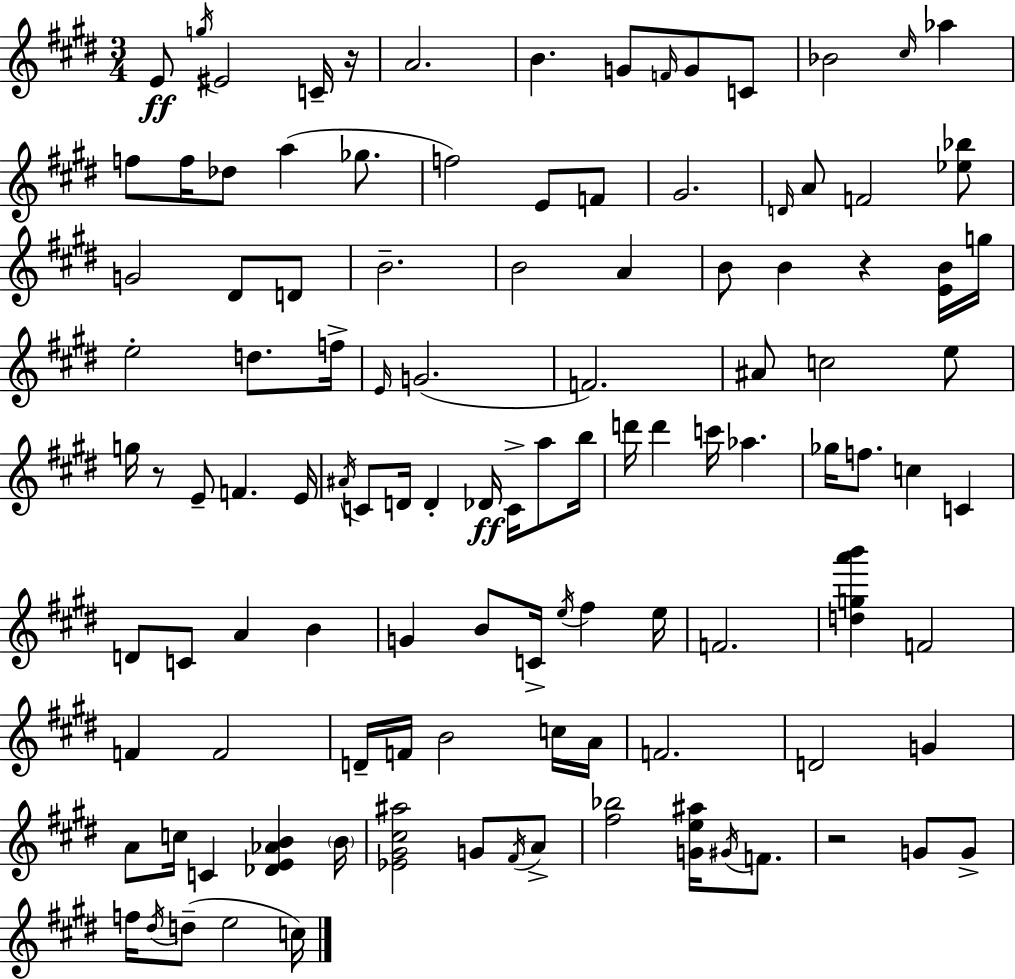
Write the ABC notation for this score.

X:1
T:
M:3/4
L:1/8
K:E
!ff!E {/=g/2} ^E4 !tenuto!=C/2 z/2 | A6 | B3 =G {=F/2} =G =C | _B4 {c/2} _a2 |
=f =f/2 _d (a2 _g3/2 | =f4) E =F | G6 | {=D/2} A =F4 [_e_b] |
=G4 D =D | !tenuto!B6 | B4 A2 | B B2 z2 [EB]/2 =g/2 |
.e4 =d3/2 !accent!=f/2 | {E/2} (=G6 | =F6) | ^A =c4 e |
=g/2 z !tenuto!E =F3 E/2 | {/^A/2} =C =D/2 .=D2 !ff!_D/2 !accent!=C/2 =a b/2 | =d'/2 =d'2 =c'/2 _a3 | _g/2 =f3/2 =c2 =C2 |
=D =C A2 B2 | =G2 B !accent!=C/2 {/e/2} f2 e/2 | =F6 | [=d=ga'b']2 =F4 |
=F2 =F4 | !tenuto!=D/2 =F/2 B4 =c/2 A/2 | =F6 | =D4 =G2 |
A =c/2 =C2 [_DE_AB]2 B/2 | [_EGc^a]4 =G {/F/2} !accent!=A | [f_b]4 [=Ge^a]/2 {/^G/2} =F3/2 | z4 =G !accent!=G |
=f/2 {/d/2} (!tenuto!=d e4 =c/2) |]